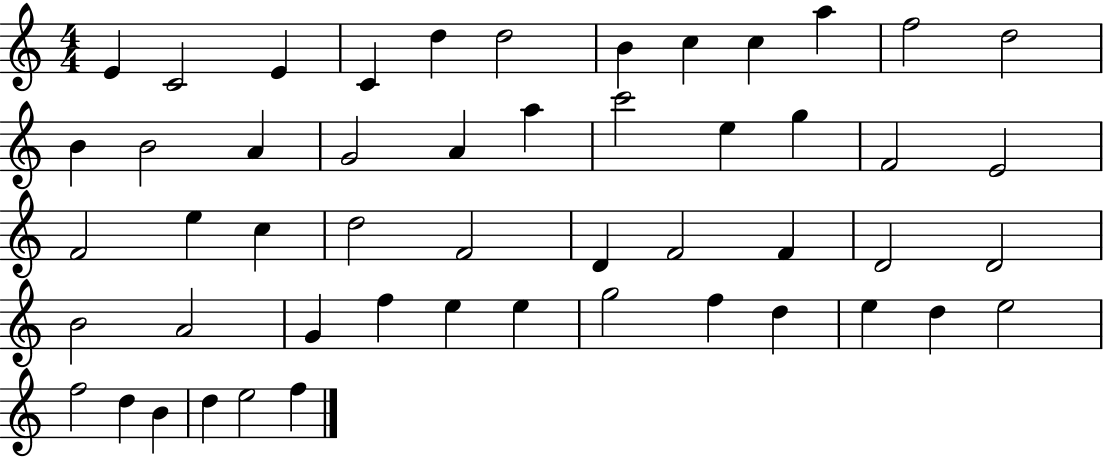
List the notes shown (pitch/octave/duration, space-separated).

E4/q C4/h E4/q C4/q D5/q D5/h B4/q C5/q C5/q A5/q F5/h D5/h B4/q B4/h A4/q G4/h A4/q A5/q C6/h E5/q G5/q F4/h E4/h F4/h E5/q C5/q D5/h F4/h D4/q F4/h F4/q D4/h D4/h B4/h A4/h G4/q F5/q E5/q E5/q G5/h F5/q D5/q E5/q D5/q E5/h F5/h D5/q B4/q D5/q E5/h F5/q